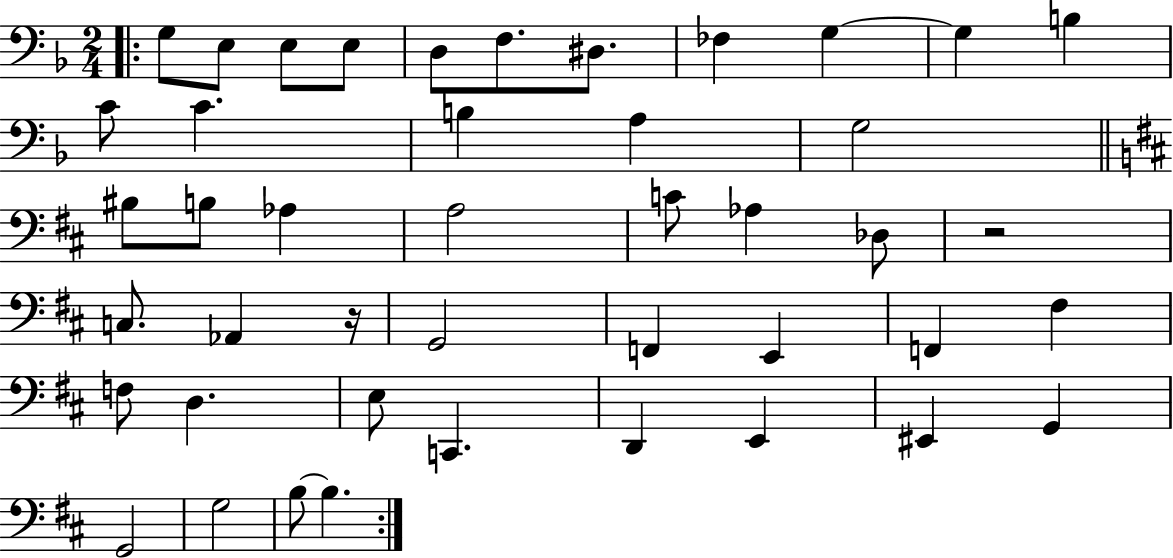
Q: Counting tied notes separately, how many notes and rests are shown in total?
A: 44